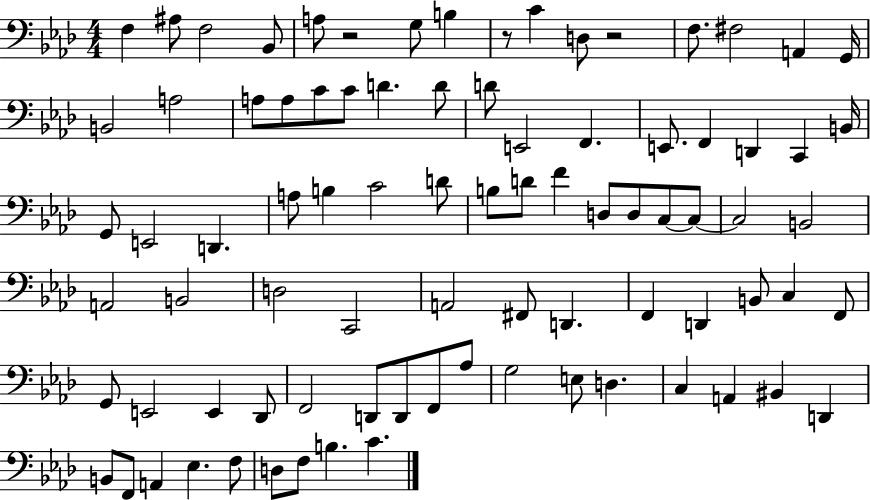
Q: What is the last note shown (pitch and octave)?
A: C4